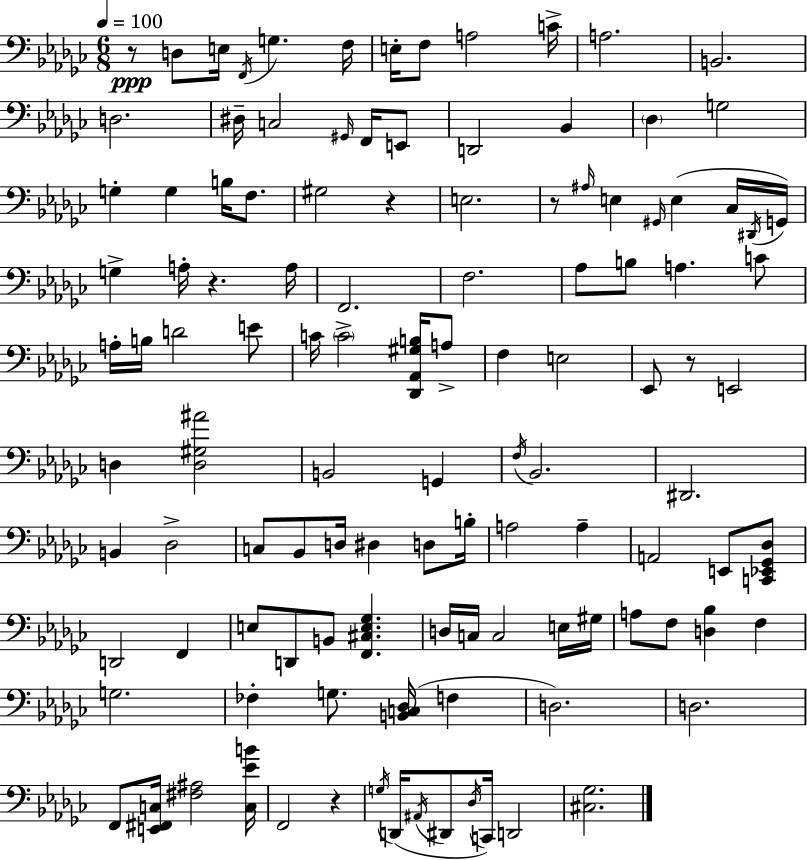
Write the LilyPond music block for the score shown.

{
  \clef bass
  \numericTimeSignature
  \time 6/8
  \key ees \minor
  \tempo 4 = 100
  r8\ppp d8 e16 \acciaccatura { f,16 } g4. f16 | e16-. f8 a2 c'16-> | a2. | b,2. | \break d2. | dis16-- c2 \grace { gis,16 } f,16 e,8 | d,2 bes,4 | \parenthesize des4 g2 | \break g4-. g4 b16 f8. | gis2 r4 | e2. | r8 \grace { ais16 } e4 \grace { gis,16 }( e4 ces16 \acciaccatura { dis,16 }) g,16 | \break g4-> a16-. r4. a16 | f,2. | f2. | aes8 b8 a4. c'8 | \break a16-. b16 d'2 e'8 | c'16 \parenthesize c'2-> <des, aes, gis b>16 a8-> | f4 e2 | ees,8 r8 e,2 | \break d4 <d gis ais'>2 | b,2 g,4 | \acciaccatura { f16 } bes,2. | dis,2. | \break b,4 des2-> | c8 bes,8 d16 dis4 d8 b16-. | a2 a4-- | a,2 e,8 <c, ees, ges, des>8 | \break d,2 f,4 | e8 d,8 b,8 <f, cis e ges>4. | d16 c16 c2 e16 gis16 | a8 f8 <d bes>4 f4 | \break g2. | fes4-. g8. <b, c des>16( f4 | d2.) | d2. | \break f,8 <e, fis, c>16 <fis ais>2 <c ees' b'>16 | f,2 r4 | \acciaccatura { g16 } d,16( \acciaccatura { ais,16 } dis,8 \acciaccatura { des16 }) c,16 d,2 | <cis ges>2. | \break \bar "|."
}